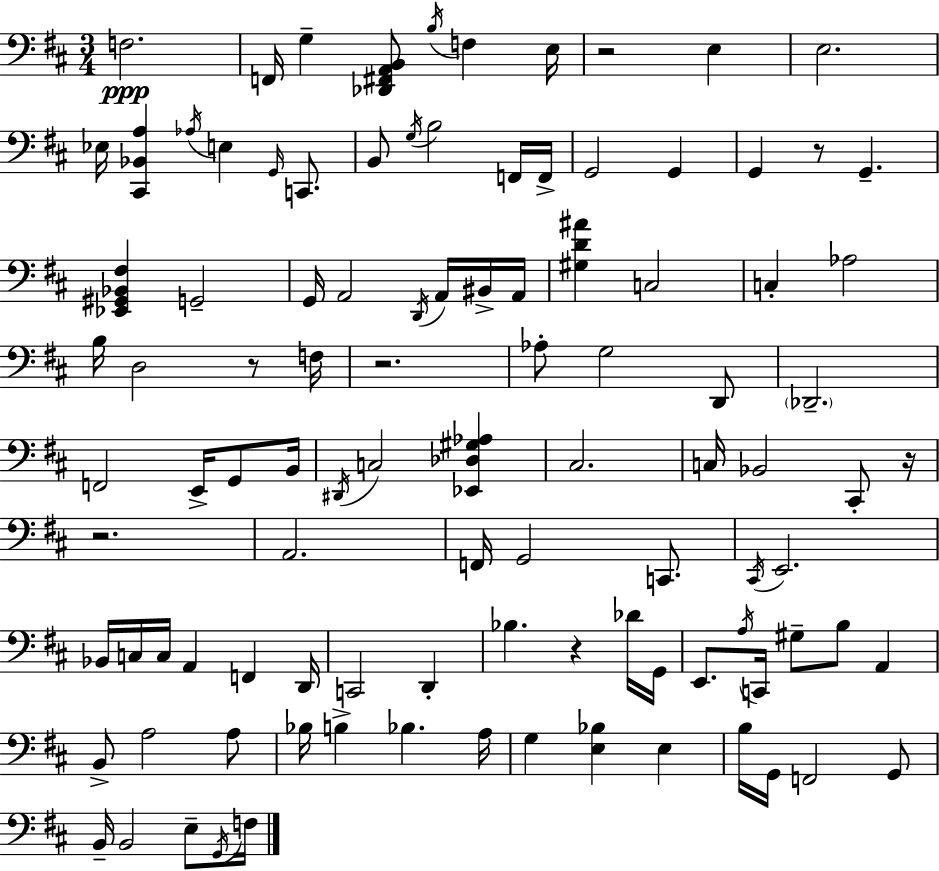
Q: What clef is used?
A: bass